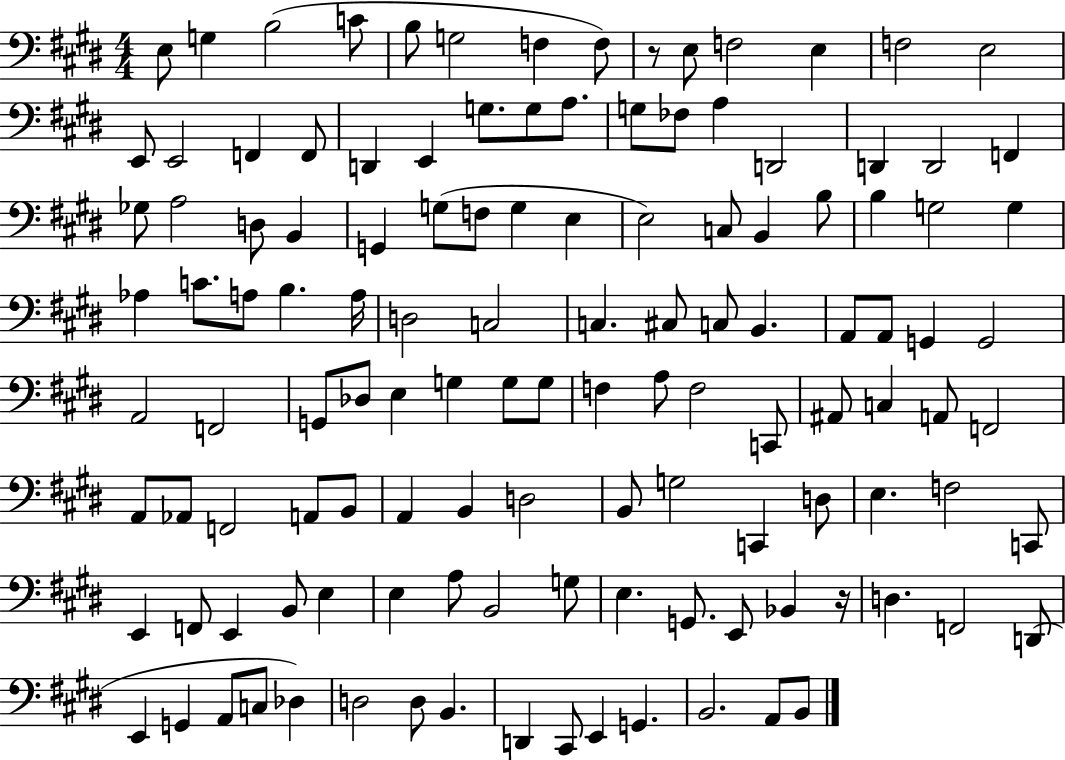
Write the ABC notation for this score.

X:1
T:
M:4/4
L:1/8
K:E clef=bass
E, =G,2 (B,4 =C | B, =G,4 =F,2 =F,) | z E, =F,4 E,2 | =F,4 E,4 |
E,, E,,4 =F,,2 =F,, | =D,,2 E,,2 =G,3/2 =G, A,3/2 | =G, _F, A,2 =D,,4 | =D,,2 =D,,4 =F,,2 |
_G, A,4 =D, B,,2 | =G,,2 (=G, =F, =G,2 E,2 | E,4) =C, B,,2 B, | B,2 =G,4 =G,2 |
_A,2 =C3/2 =A, B,3 =A,/2 | =D,4 =C,4 | =C,3 ^C, =C, B,,3 | A,, A,, =G,,2 =G,,4 |
A,,4 =F,,4 | =G,, _D, E,2 =G,2 =G, =G, | =F,2 A, =F,4 =C,, | ^A,, =C,2 =A,, =F,,4 |
A,, _A,, =F,,4 =A,, B,, | A,,2 B,,2 =D,4 | B,, =G,4 =C,,2 =D, | E,3 =F,4 =C,, |
E,,2 =F,, E,,2 B,, E,2 | E,2 A, B,,4 =G, | E,3 =G,,3/2 E,, _B,,2 z/2 | =D,3 =F,,4 (=D,, |
E,,2 =G,,2 A,, =C, _D,2) | =D,4 =D, B,,3 | =D,,2 C,, E,,2 =G,,3 | B,,6 A,, B,, |]